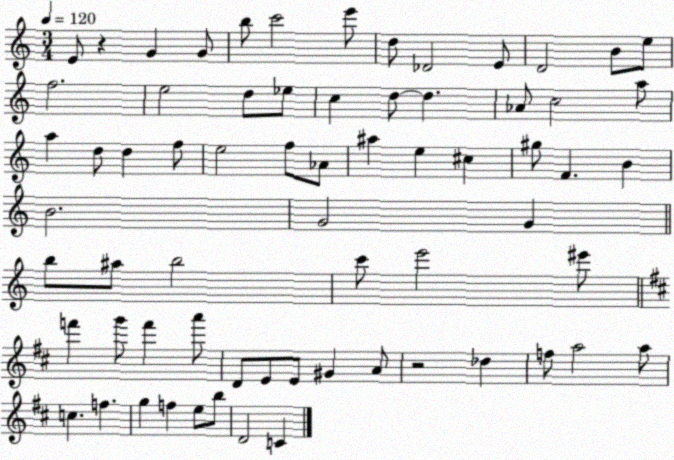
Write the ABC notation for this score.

X:1
T:
M:3/4
L:1/8
Q:1/4=120
K:C
E z2 G2 G | b c'4 e' | d _D4 E | D4 B e |
f6 | e4 d _e | c2 d- d3 | _A c4 =a |
a2 d d2 f | e4 f _A | ^a2 e2 ^c2 | ^g F3 B2 |
B6 | G4 G2 ||
K:Am
b ^a b4 | c' e'4 ^e' ||
K:D
=f'2 g' =f'2 a' | D E E ^G2 A | z4 _d2 | =f a4 a |
=c3 =f3 | g2 =f2 e b | D4 =C2 |]